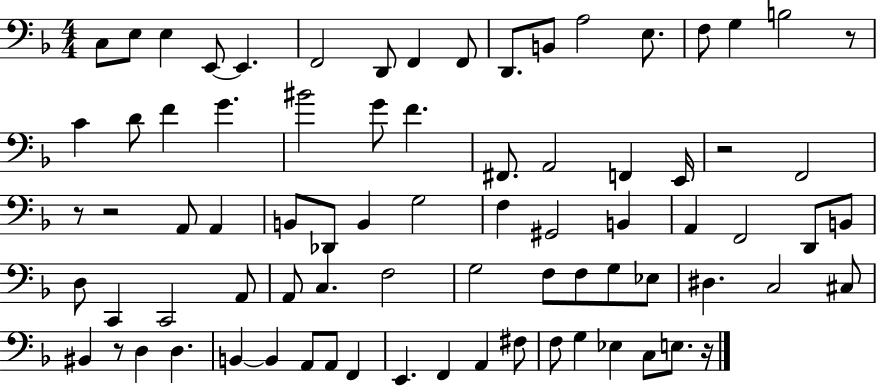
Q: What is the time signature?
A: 4/4